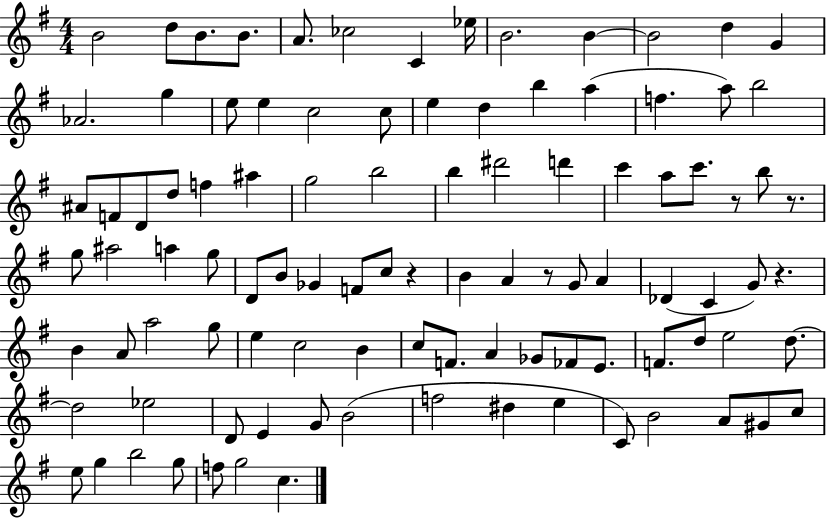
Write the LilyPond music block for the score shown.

{
  \clef treble
  \numericTimeSignature
  \time 4/4
  \key g \major
  b'2 d''8 b'8. b'8. | a'8. ces''2 c'4 ees''16 | b'2. b'4~ | b'2 d''4 g'4 | \break aes'2. g''4 | e''8 e''4 c''2 c''8 | e''4 d''4 b''4 a''4( | f''4. a''8) b''2 | \break ais'8 f'8 d'8 d''8 f''4 ais''4 | g''2 b''2 | b''4 dis'''2 d'''4 | c'''4 a''8 c'''8. r8 b''8 r8. | \break g''8 ais''2 a''4 g''8 | d'8 b'8 ges'4 f'8 c''8 r4 | b'4 a'4 r8 g'8 a'4 | des'4( c'4 g'8) r4. | \break b'4 a'8 a''2 g''8 | e''4 c''2 b'4 | c''8 f'8. a'4 ges'8 fes'8 e'8. | f'8. d''8 e''2 d''8.~ | \break d''2 ees''2 | d'8 e'4 g'8 b'2( | f''2 dis''4 e''4 | c'8) b'2 a'8 gis'8 c''8 | \break e''8 g''4 b''2 g''8 | f''8 g''2 c''4. | \bar "|."
}